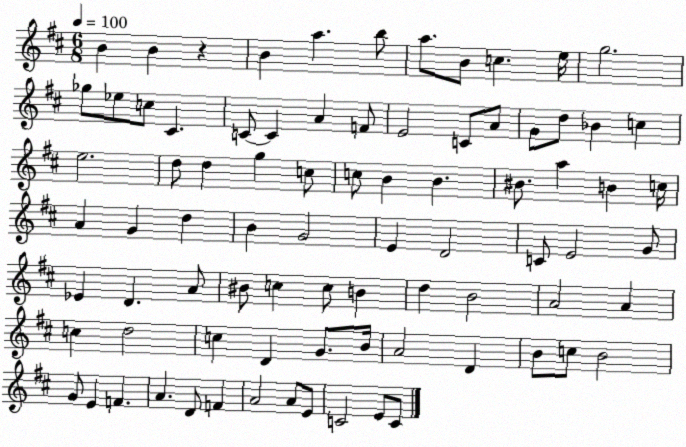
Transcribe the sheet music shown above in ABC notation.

X:1
T:
M:6/8
L:1/8
Q:1/4=100
K:D
B2 B2 z2 | B2 a3 b | a3/2 B =c3 e/2 | g6 |
_g _e =c ^C3 | =C- =C2 A2 =F | E4 =C A | G d _B2 =c2 |
e6 | d d2 g2 =c | =c B2 B3 | ^B3/2 a2 =B2 =c/2 |
A2 G2 d2 | B2 G4 | E2 D4 | =C E4 G |
_E2 D3 A | ^B =c2 =c =B2 | d2 B4 | A4 A2 |
=c2 d4 | =c2 D2 G3/2 B/2 | A4 D2 | B =c B4 |
G E2 =F3 | A3 D =F2 | A4 A E | =C4 E =C |]